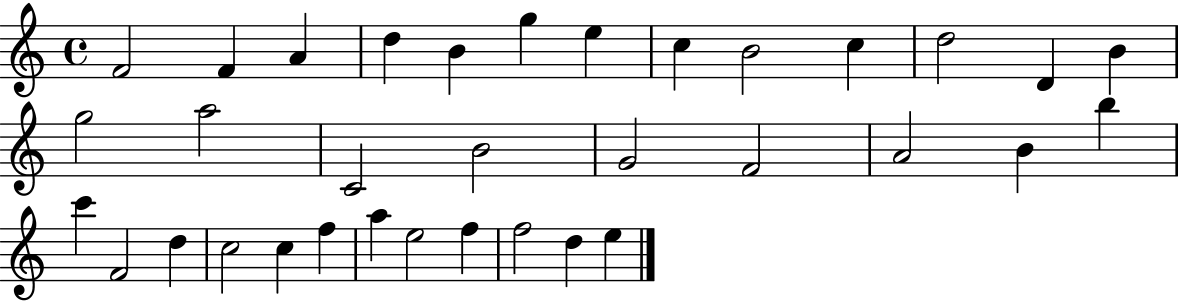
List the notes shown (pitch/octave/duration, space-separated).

F4/h F4/q A4/q D5/q B4/q G5/q E5/q C5/q B4/h C5/q D5/h D4/q B4/q G5/h A5/h C4/h B4/h G4/h F4/h A4/h B4/q B5/q C6/q F4/h D5/q C5/h C5/q F5/q A5/q E5/h F5/q F5/h D5/q E5/q